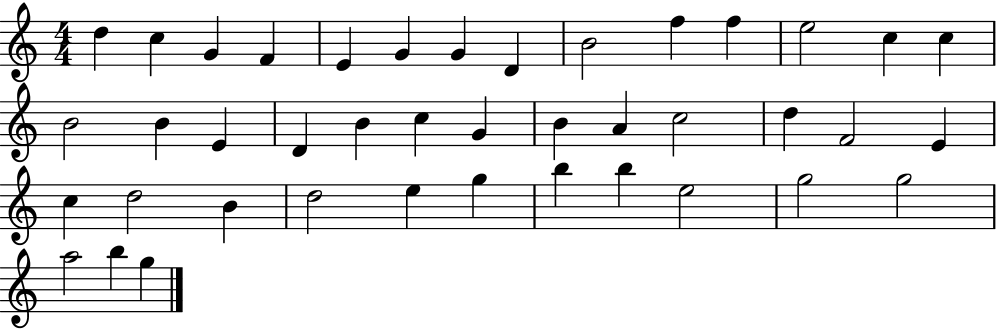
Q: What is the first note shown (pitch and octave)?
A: D5